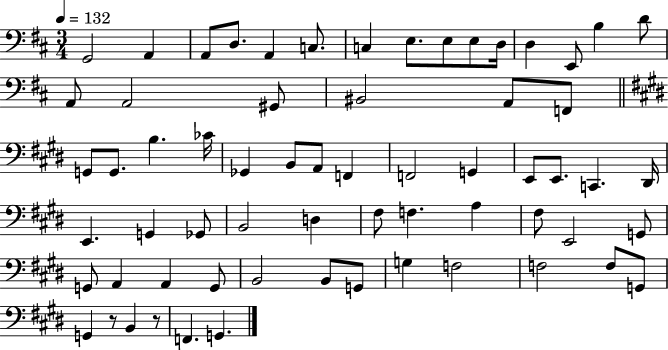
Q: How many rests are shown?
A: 2